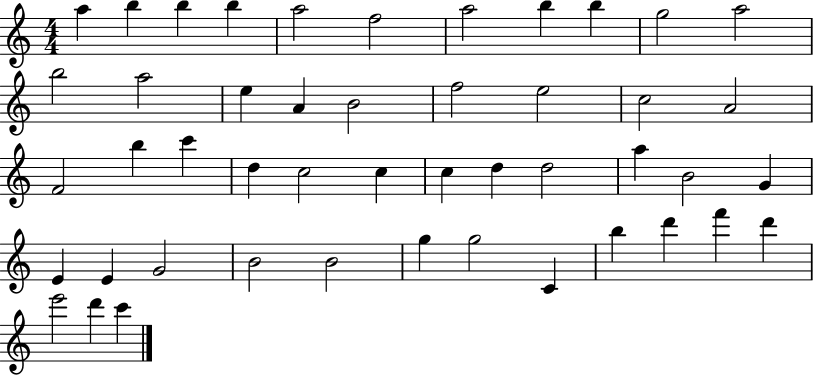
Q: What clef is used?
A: treble